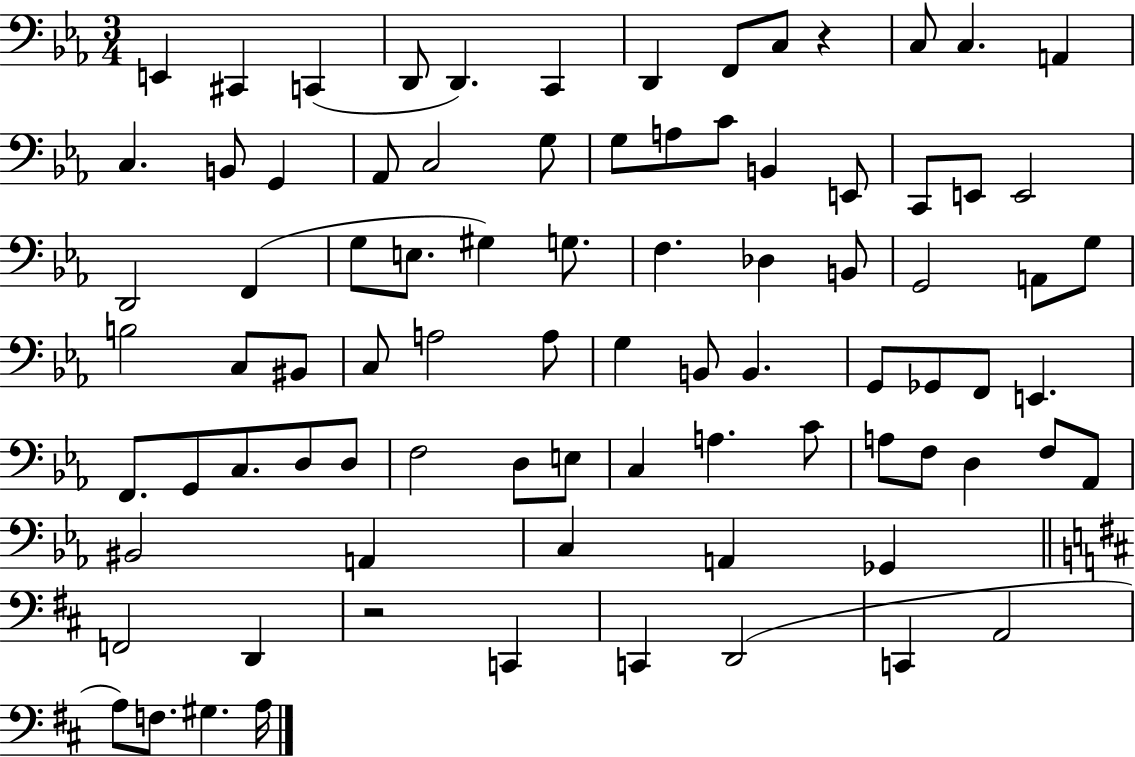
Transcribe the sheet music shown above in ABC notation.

X:1
T:
M:3/4
L:1/8
K:Eb clef=bass
=E,,2 ^C,,2 (=C,,2 | D,, D,,3) C,,2 | D,,2 F,, C, z2 | C, C,3 =A,,2 |
C,3 =B,, G,,2 | A,, C,4 G, | G, =A, C =B,,2 =E,, | C,, =E,, =E,,4 |
D,,4 (F,,2 | G, =E,3/2 ^G,2) =G,3/2 | F,3 _D,2 =B,, | G,,4 =A,, G, |
=B,4 C, ^B,, | C, =A,4 =A, | G,2 =B,, =B,,3 | G,, _G,, F,, =E,,3 |
F,,3/2 G,, C,3/2 D, D, | F,4 D, =E, | C,2 =A,3 C | =A, F, D,2 F, _A,, |
^B,,4 =A,,2 | C,2 =A,,2 _G,,2 ||
K:D clef=bass
=F,,4 D,,2 | z4 =C,,2 | =C,,2 (D,,4 | =C,,2 A,,4 |
A,) =F,3/2 ^G,3 A,/2 |]